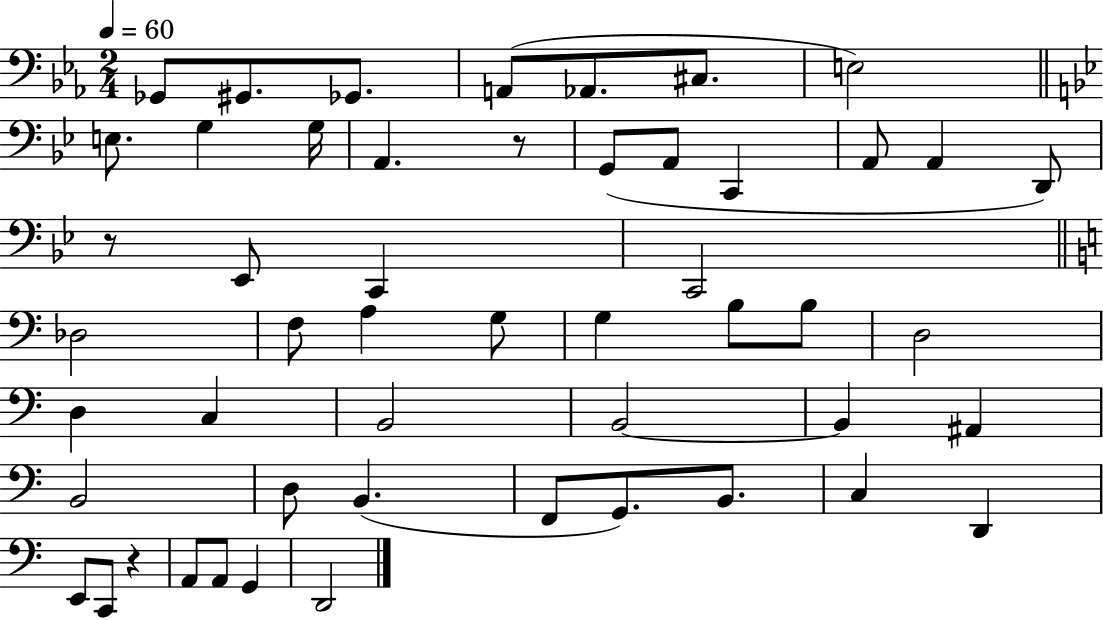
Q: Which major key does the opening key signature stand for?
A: Eb major